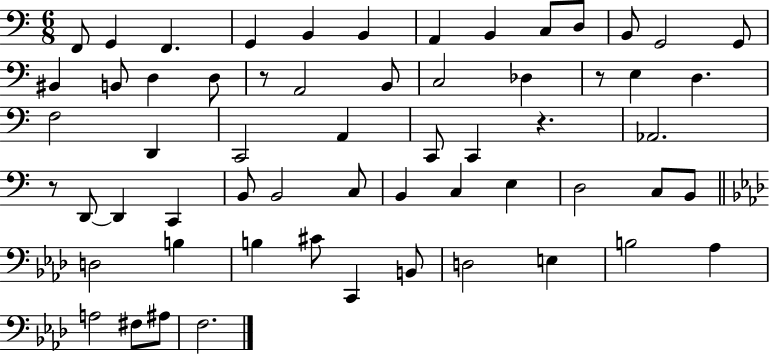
{
  \clef bass
  \numericTimeSignature
  \time 6/8
  \key c \major
  f,8 g,4 f,4. | g,4 b,4 b,4 | a,4 b,4 c8 d8 | b,8 g,2 g,8 | \break bis,4 b,8 d4 d8 | r8 a,2 b,8 | c2 des4 | r8 e4 d4. | \break f2 d,4 | c,2 a,4 | c,8 c,4 r4. | aes,2. | \break r8 d,8~ d,4 c,4 | b,8 b,2 c8 | b,4 c4 e4 | d2 c8 b,8 | \break \bar "||" \break \key aes \major d2 b4 | b4 cis'8 c,4 b,8 | d2 e4 | b2 aes4 | \break a2 fis8 ais8 | f2. | \bar "|."
}